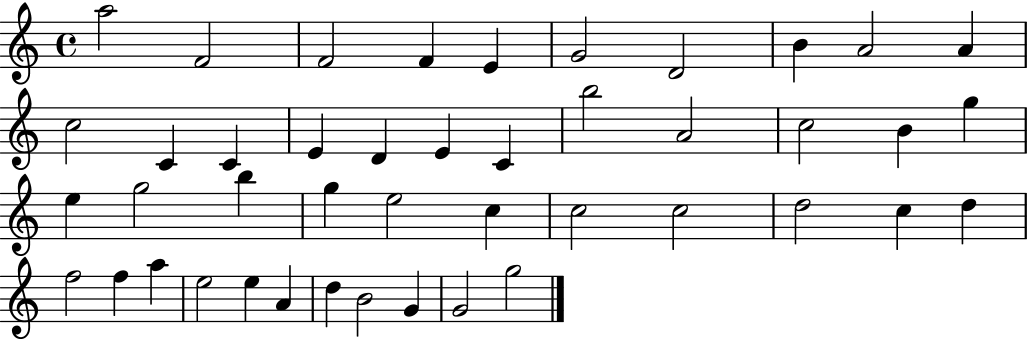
{
  \clef treble
  \time 4/4
  \defaultTimeSignature
  \key c \major
  a''2 f'2 | f'2 f'4 e'4 | g'2 d'2 | b'4 a'2 a'4 | \break c''2 c'4 c'4 | e'4 d'4 e'4 c'4 | b''2 a'2 | c''2 b'4 g''4 | \break e''4 g''2 b''4 | g''4 e''2 c''4 | c''2 c''2 | d''2 c''4 d''4 | \break f''2 f''4 a''4 | e''2 e''4 a'4 | d''4 b'2 g'4 | g'2 g''2 | \break \bar "|."
}